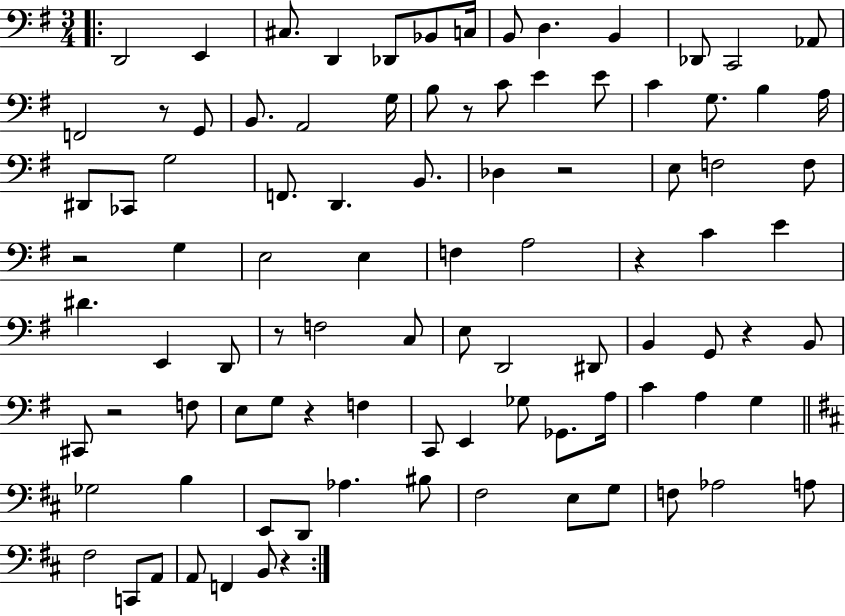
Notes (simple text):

D2/h E2/q C#3/e. D2/q Db2/e Bb2/e C3/s B2/e D3/q. B2/q Db2/e C2/h Ab2/e F2/h R/e G2/e B2/e. A2/h G3/s B3/e R/e C4/e E4/q E4/e C4/q G3/e. B3/q A3/s D#2/e Cb2/e G3/h F2/e. D2/q. B2/e. Db3/q R/h E3/e F3/h F3/e R/h G3/q E3/h E3/q F3/q A3/h R/q C4/q E4/q D#4/q. E2/q D2/e R/e F3/h C3/e E3/e D2/h D#2/e B2/q G2/e R/q B2/e C#2/e R/h F3/e E3/e G3/e R/q F3/q C2/e E2/q Gb3/e Gb2/e. A3/s C4/q A3/q G3/q Gb3/h B3/q E2/e D2/e Ab3/q. B#3/e F#3/h E3/e G3/e F3/e Ab3/h A3/e F#3/h C2/e A2/e A2/e F2/q B2/e R/q